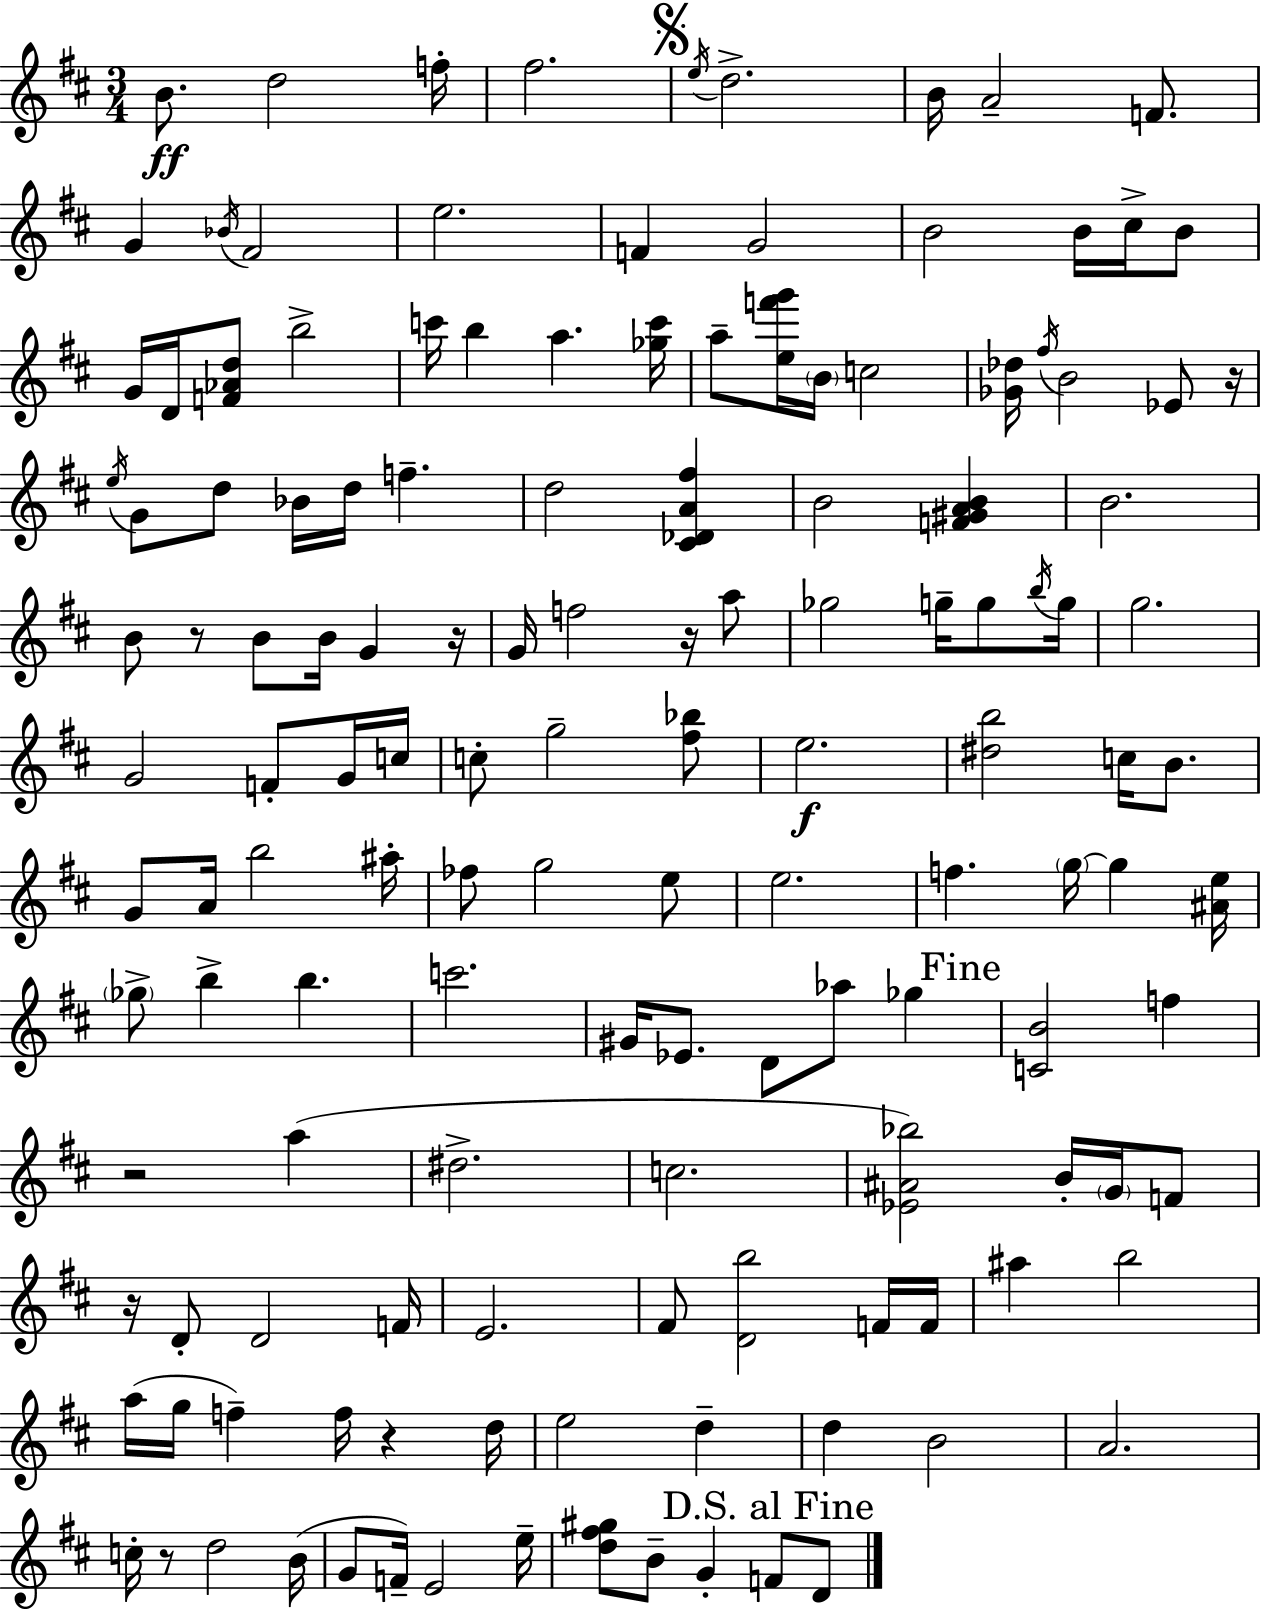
{
  \clef treble
  \numericTimeSignature
  \time 3/4
  \key d \major
  b'8.\ff d''2 f''16-. | fis''2. | \mark \markup { \musicglyph "scripts.segno" } \acciaccatura { e''16 } d''2.-> | b'16 a'2-- f'8. | \break g'4 \acciaccatura { bes'16 } fis'2 | e''2. | f'4 g'2 | b'2 b'16 cis''16-> b'8 | \break g'16 d'16 <f' aes' d''>8 b''2-> | c'''16 b''4 a''4. <ges'' c'''>16 | a''8-- <e'' f''' g'''>16 \parenthesize b'16 c''2 | <ges' des''>16 \acciaccatura { fis''16 } b'2 ees'8 r16 | \break \acciaccatura { e''16 } g'8 d''8 bes'16 d''16 f''4.-- | d''2 <cis' des' a' fis''>4 | b'2 <f' gis' a' b'>4 | b'2. | \break b'8 r8 b'8 b'16 g'4 r16 | g'16 f''2 r16 a''8 | ges''2 g''16-- g''8 \acciaccatura { b''16 } g''16 | g''2. | \break g'2 f'8-. g'16 c''16 | c''8-. g''2-- <fis'' bes''>8 | e''2.\f | <dis'' b''>2 c''16 b'8. | \break g'8 a'16 b''2 ais''16-. | fes''8 g''2 e''8 | e''2. | f''4. \parenthesize g''16~ g''4 <ais' e''>16 | \break \parenthesize ges''8-> b''4-> b''4. | c'''2. | gis'16 ees'8. d'8 aes''8 ges''4 | \once \override Score.RehearsalMark.break-visibility = #begin-of-line-invisible \once \override Score.RehearsalMark.self-alignment-X = #RIGHT \mark "Fine" <c' b'>2 f''4 | \break r2 a''4( | dis''2.-> | c''2. | <ees' ais' bes''>2) b'16-. \parenthesize g'16 f'8 | \break r16 d'8-. d'2 f'16 | e'2. | fis'8 <d' b''>2 f'16 f'16 | ais''4 b''2 | \break a''16( g''16 f''4--) f''16 r4 d''16 | e''2 d''4-- | d''4 b'2 | a'2. | \break c''16-. r8 d''2 b'16( | g'8 f'16--) e'2 e''16-- | <d'' fis'' gis''>8 b'8-- g'4-. f'8 d'8 | \once \override Score.RehearsalMark.break-visibility = #begin-of-line-invisible \once \override Score.RehearsalMark.self-alignment-X = #RIGHT \mark "D.S. al Fine" \bar "|."
}